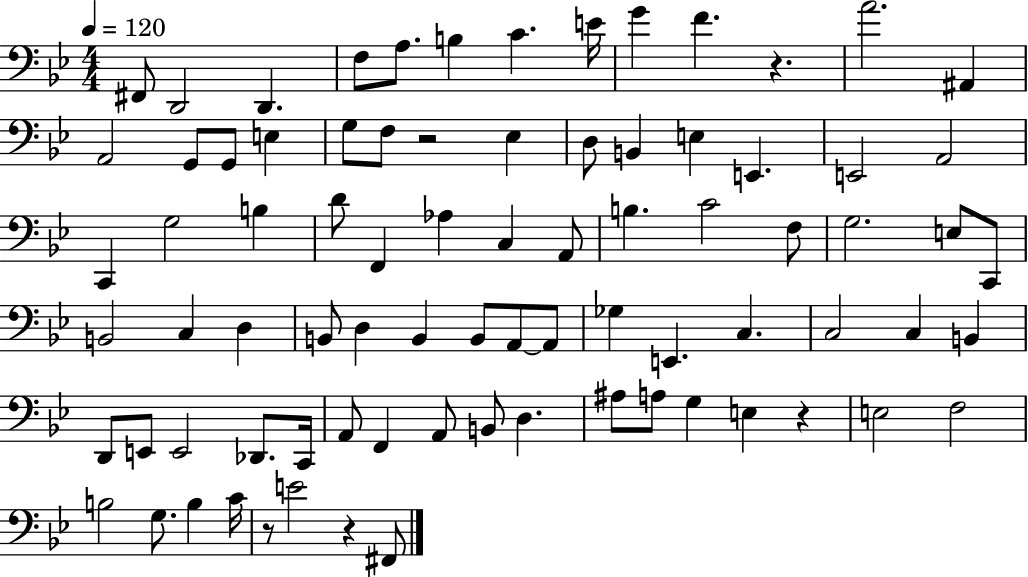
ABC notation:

X:1
T:
M:4/4
L:1/8
Q:1/4=120
K:Bb clef=bass
^F,, D,,4 D,,3 | F, A,3/2 =B,2 C3 =E/2 | G2 F3 z3 | A6 ^A,,2 |
A,,4 G,, G,, =E,2 | G, F, z4 E,2 | D, =B,,2 =E,2 =E,,3 | =E,,4 A,,4 |
C,,2 G,4 =B,2 | D F,,2 _A,2 C,2 =A,, | =B,3 C4 F, | G,6 =E, C,, |
=B,,4 C,2 D,2 | =B,, D,2 =B,,2 =B,, A,,- A,, | _G,2 =E,,3 C,3 | C,4 C,2 =B,,2 |
D,, =E,, =E,,4 _D,,3/2 C,,/2 | A,, F,,2 A,, =B,, D,3 | ^A, =A, G,2 =E,2 z2 | =E,4 F,4 |
=B,4 G,3/2 =B,2 C/2 | z =E4 z2 ^F,, |]